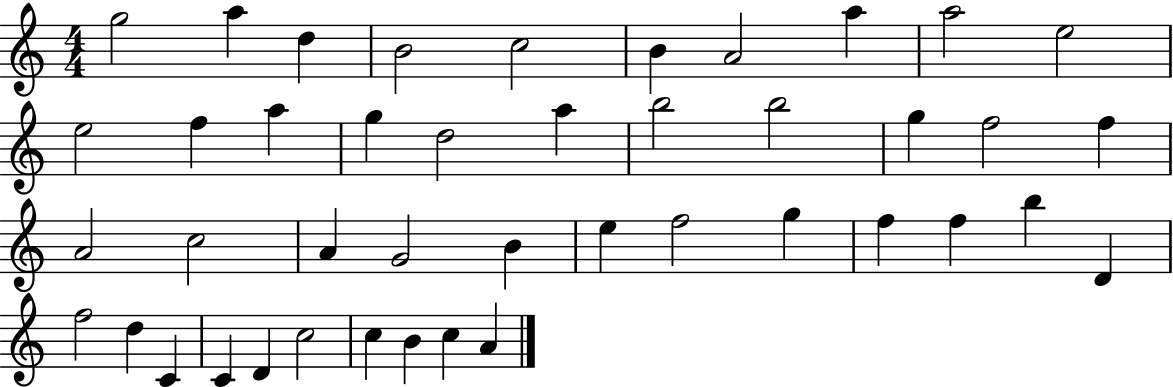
{
  \clef treble
  \numericTimeSignature
  \time 4/4
  \key c \major
  g''2 a''4 d''4 | b'2 c''2 | b'4 a'2 a''4 | a''2 e''2 | \break e''2 f''4 a''4 | g''4 d''2 a''4 | b''2 b''2 | g''4 f''2 f''4 | \break a'2 c''2 | a'4 g'2 b'4 | e''4 f''2 g''4 | f''4 f''4 b''4 d'4 | \break f''2 d''4 c'4 | c'4 d'4 c''2 | c''4 b'4 c''4 a'4 | \bar "|."
}